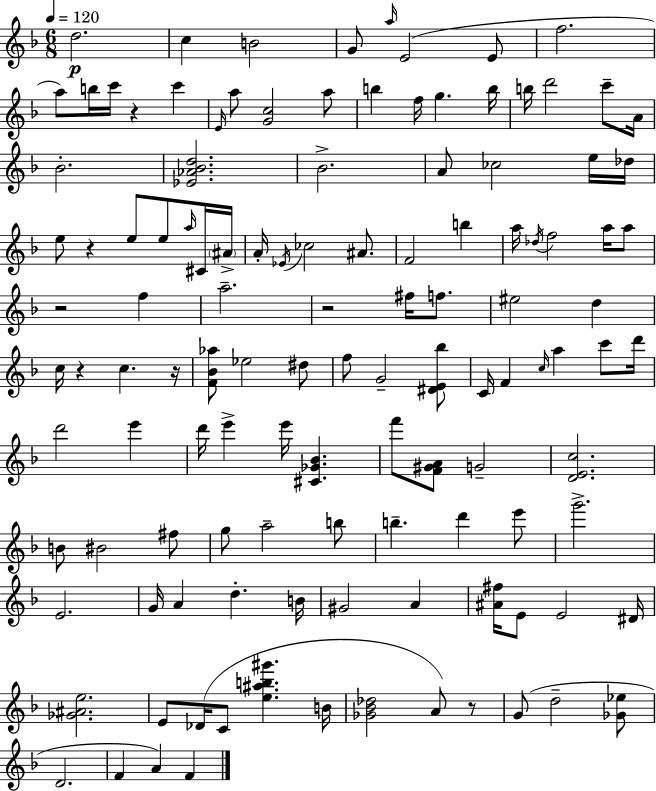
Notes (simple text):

D5/h. C5/q B4/h G4/e {A5/s} E4/h E4/e F5/h. A5/e B5/s C6/s R/q C6/q {E4/s} A5/e [G4,C5]/h A5/e B5/q F5/s G5/q. B5/s B5/s D6/h C6/e A4/s Bb4/h. [Eb4,Ab4,Bb4,D5]/h. Bb4/h. A4/e Cb5/h E5/s Db5/s E5/e R/q E5/e E5/e {A5/s} C#4/s A#4/s A4/s {Eb4/s} Cb5/h A#4/e. F4/h B5/q A5/s {Db5/s} F5/h A5/s A5/e R/h F5/q A5/h. R/h F#5/s F5/e. E#5/h D5/q C5/s R/q C5/q. R/s [F4,Bb4,Ab5]/e Eb5/h D#5/e F5/e G4/h [D#4,E4,Bb5]/e C4/s F4/q {C5/s} A5/q C6/e D6/s D6/h E6/q D6/s E6/q E6/s [C#4,Gb4,Bb4]/q. F6/e [F4,G#4,A4]/e G4/h [D4,E4,C5]/h. B4/e B#4/h F#5/e G5/e A5/h B5/e B5/q. D6/q E6/e G6/h. E4/h. G4/s A4/q D5/q. B4/s G#4/h A4/q [A#4,F#5]/s E4/e E4/h D#4/s [Gb4,A#4,E5]/h. E4/e Db4/s C4/e [E5,A#5,B5,G#6]/q. B4/s [Gb4,Bb4,Db5]/h A4/e R/e G4/e D5/h [Gb4,Eb5]/e D4/h. F4/q A4/q F4/q